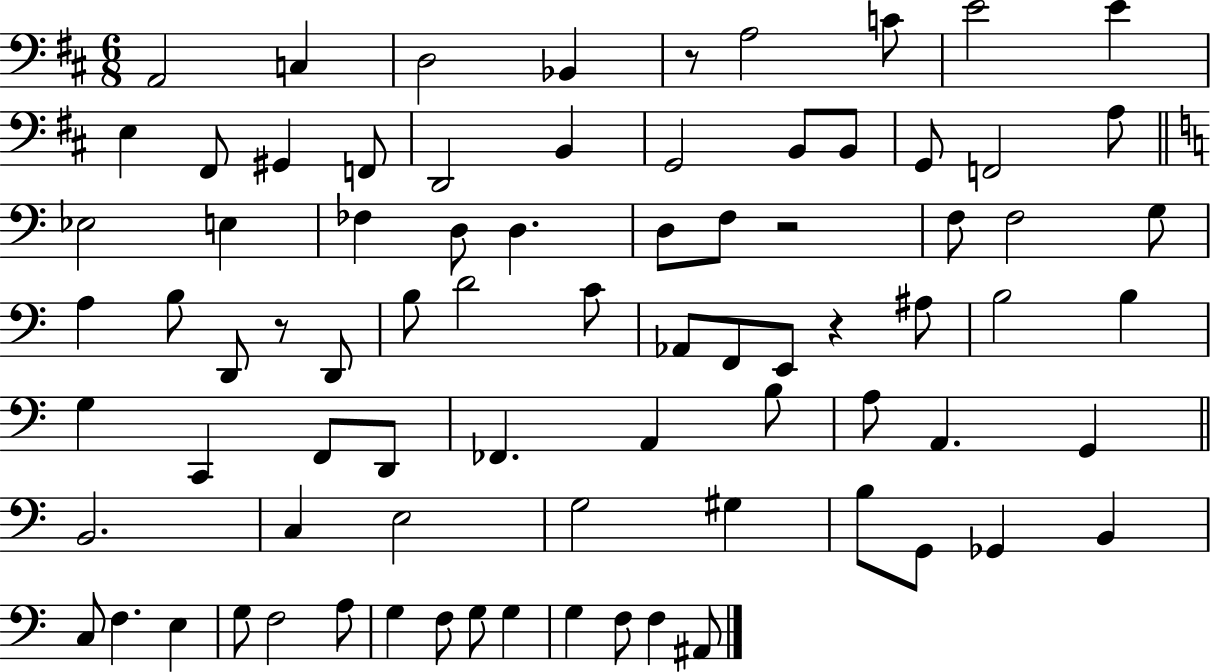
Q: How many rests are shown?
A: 4